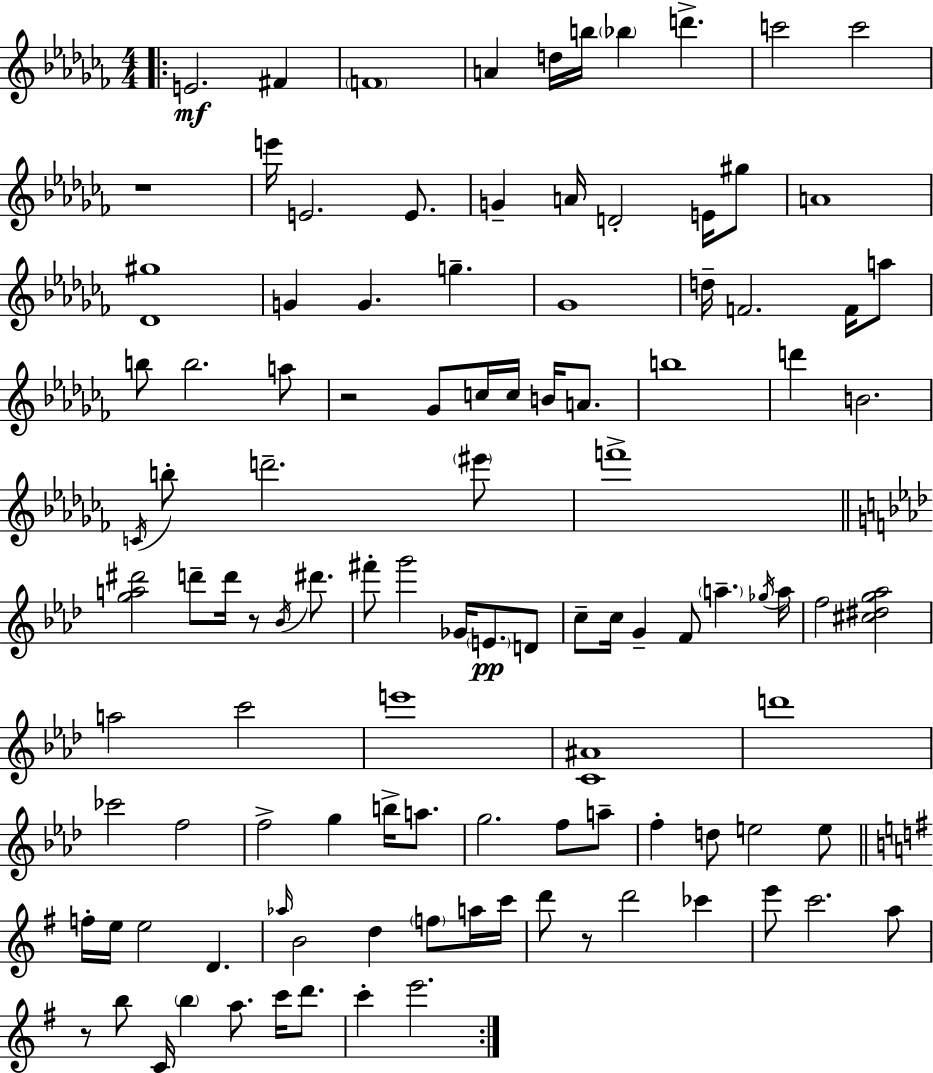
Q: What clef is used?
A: treble